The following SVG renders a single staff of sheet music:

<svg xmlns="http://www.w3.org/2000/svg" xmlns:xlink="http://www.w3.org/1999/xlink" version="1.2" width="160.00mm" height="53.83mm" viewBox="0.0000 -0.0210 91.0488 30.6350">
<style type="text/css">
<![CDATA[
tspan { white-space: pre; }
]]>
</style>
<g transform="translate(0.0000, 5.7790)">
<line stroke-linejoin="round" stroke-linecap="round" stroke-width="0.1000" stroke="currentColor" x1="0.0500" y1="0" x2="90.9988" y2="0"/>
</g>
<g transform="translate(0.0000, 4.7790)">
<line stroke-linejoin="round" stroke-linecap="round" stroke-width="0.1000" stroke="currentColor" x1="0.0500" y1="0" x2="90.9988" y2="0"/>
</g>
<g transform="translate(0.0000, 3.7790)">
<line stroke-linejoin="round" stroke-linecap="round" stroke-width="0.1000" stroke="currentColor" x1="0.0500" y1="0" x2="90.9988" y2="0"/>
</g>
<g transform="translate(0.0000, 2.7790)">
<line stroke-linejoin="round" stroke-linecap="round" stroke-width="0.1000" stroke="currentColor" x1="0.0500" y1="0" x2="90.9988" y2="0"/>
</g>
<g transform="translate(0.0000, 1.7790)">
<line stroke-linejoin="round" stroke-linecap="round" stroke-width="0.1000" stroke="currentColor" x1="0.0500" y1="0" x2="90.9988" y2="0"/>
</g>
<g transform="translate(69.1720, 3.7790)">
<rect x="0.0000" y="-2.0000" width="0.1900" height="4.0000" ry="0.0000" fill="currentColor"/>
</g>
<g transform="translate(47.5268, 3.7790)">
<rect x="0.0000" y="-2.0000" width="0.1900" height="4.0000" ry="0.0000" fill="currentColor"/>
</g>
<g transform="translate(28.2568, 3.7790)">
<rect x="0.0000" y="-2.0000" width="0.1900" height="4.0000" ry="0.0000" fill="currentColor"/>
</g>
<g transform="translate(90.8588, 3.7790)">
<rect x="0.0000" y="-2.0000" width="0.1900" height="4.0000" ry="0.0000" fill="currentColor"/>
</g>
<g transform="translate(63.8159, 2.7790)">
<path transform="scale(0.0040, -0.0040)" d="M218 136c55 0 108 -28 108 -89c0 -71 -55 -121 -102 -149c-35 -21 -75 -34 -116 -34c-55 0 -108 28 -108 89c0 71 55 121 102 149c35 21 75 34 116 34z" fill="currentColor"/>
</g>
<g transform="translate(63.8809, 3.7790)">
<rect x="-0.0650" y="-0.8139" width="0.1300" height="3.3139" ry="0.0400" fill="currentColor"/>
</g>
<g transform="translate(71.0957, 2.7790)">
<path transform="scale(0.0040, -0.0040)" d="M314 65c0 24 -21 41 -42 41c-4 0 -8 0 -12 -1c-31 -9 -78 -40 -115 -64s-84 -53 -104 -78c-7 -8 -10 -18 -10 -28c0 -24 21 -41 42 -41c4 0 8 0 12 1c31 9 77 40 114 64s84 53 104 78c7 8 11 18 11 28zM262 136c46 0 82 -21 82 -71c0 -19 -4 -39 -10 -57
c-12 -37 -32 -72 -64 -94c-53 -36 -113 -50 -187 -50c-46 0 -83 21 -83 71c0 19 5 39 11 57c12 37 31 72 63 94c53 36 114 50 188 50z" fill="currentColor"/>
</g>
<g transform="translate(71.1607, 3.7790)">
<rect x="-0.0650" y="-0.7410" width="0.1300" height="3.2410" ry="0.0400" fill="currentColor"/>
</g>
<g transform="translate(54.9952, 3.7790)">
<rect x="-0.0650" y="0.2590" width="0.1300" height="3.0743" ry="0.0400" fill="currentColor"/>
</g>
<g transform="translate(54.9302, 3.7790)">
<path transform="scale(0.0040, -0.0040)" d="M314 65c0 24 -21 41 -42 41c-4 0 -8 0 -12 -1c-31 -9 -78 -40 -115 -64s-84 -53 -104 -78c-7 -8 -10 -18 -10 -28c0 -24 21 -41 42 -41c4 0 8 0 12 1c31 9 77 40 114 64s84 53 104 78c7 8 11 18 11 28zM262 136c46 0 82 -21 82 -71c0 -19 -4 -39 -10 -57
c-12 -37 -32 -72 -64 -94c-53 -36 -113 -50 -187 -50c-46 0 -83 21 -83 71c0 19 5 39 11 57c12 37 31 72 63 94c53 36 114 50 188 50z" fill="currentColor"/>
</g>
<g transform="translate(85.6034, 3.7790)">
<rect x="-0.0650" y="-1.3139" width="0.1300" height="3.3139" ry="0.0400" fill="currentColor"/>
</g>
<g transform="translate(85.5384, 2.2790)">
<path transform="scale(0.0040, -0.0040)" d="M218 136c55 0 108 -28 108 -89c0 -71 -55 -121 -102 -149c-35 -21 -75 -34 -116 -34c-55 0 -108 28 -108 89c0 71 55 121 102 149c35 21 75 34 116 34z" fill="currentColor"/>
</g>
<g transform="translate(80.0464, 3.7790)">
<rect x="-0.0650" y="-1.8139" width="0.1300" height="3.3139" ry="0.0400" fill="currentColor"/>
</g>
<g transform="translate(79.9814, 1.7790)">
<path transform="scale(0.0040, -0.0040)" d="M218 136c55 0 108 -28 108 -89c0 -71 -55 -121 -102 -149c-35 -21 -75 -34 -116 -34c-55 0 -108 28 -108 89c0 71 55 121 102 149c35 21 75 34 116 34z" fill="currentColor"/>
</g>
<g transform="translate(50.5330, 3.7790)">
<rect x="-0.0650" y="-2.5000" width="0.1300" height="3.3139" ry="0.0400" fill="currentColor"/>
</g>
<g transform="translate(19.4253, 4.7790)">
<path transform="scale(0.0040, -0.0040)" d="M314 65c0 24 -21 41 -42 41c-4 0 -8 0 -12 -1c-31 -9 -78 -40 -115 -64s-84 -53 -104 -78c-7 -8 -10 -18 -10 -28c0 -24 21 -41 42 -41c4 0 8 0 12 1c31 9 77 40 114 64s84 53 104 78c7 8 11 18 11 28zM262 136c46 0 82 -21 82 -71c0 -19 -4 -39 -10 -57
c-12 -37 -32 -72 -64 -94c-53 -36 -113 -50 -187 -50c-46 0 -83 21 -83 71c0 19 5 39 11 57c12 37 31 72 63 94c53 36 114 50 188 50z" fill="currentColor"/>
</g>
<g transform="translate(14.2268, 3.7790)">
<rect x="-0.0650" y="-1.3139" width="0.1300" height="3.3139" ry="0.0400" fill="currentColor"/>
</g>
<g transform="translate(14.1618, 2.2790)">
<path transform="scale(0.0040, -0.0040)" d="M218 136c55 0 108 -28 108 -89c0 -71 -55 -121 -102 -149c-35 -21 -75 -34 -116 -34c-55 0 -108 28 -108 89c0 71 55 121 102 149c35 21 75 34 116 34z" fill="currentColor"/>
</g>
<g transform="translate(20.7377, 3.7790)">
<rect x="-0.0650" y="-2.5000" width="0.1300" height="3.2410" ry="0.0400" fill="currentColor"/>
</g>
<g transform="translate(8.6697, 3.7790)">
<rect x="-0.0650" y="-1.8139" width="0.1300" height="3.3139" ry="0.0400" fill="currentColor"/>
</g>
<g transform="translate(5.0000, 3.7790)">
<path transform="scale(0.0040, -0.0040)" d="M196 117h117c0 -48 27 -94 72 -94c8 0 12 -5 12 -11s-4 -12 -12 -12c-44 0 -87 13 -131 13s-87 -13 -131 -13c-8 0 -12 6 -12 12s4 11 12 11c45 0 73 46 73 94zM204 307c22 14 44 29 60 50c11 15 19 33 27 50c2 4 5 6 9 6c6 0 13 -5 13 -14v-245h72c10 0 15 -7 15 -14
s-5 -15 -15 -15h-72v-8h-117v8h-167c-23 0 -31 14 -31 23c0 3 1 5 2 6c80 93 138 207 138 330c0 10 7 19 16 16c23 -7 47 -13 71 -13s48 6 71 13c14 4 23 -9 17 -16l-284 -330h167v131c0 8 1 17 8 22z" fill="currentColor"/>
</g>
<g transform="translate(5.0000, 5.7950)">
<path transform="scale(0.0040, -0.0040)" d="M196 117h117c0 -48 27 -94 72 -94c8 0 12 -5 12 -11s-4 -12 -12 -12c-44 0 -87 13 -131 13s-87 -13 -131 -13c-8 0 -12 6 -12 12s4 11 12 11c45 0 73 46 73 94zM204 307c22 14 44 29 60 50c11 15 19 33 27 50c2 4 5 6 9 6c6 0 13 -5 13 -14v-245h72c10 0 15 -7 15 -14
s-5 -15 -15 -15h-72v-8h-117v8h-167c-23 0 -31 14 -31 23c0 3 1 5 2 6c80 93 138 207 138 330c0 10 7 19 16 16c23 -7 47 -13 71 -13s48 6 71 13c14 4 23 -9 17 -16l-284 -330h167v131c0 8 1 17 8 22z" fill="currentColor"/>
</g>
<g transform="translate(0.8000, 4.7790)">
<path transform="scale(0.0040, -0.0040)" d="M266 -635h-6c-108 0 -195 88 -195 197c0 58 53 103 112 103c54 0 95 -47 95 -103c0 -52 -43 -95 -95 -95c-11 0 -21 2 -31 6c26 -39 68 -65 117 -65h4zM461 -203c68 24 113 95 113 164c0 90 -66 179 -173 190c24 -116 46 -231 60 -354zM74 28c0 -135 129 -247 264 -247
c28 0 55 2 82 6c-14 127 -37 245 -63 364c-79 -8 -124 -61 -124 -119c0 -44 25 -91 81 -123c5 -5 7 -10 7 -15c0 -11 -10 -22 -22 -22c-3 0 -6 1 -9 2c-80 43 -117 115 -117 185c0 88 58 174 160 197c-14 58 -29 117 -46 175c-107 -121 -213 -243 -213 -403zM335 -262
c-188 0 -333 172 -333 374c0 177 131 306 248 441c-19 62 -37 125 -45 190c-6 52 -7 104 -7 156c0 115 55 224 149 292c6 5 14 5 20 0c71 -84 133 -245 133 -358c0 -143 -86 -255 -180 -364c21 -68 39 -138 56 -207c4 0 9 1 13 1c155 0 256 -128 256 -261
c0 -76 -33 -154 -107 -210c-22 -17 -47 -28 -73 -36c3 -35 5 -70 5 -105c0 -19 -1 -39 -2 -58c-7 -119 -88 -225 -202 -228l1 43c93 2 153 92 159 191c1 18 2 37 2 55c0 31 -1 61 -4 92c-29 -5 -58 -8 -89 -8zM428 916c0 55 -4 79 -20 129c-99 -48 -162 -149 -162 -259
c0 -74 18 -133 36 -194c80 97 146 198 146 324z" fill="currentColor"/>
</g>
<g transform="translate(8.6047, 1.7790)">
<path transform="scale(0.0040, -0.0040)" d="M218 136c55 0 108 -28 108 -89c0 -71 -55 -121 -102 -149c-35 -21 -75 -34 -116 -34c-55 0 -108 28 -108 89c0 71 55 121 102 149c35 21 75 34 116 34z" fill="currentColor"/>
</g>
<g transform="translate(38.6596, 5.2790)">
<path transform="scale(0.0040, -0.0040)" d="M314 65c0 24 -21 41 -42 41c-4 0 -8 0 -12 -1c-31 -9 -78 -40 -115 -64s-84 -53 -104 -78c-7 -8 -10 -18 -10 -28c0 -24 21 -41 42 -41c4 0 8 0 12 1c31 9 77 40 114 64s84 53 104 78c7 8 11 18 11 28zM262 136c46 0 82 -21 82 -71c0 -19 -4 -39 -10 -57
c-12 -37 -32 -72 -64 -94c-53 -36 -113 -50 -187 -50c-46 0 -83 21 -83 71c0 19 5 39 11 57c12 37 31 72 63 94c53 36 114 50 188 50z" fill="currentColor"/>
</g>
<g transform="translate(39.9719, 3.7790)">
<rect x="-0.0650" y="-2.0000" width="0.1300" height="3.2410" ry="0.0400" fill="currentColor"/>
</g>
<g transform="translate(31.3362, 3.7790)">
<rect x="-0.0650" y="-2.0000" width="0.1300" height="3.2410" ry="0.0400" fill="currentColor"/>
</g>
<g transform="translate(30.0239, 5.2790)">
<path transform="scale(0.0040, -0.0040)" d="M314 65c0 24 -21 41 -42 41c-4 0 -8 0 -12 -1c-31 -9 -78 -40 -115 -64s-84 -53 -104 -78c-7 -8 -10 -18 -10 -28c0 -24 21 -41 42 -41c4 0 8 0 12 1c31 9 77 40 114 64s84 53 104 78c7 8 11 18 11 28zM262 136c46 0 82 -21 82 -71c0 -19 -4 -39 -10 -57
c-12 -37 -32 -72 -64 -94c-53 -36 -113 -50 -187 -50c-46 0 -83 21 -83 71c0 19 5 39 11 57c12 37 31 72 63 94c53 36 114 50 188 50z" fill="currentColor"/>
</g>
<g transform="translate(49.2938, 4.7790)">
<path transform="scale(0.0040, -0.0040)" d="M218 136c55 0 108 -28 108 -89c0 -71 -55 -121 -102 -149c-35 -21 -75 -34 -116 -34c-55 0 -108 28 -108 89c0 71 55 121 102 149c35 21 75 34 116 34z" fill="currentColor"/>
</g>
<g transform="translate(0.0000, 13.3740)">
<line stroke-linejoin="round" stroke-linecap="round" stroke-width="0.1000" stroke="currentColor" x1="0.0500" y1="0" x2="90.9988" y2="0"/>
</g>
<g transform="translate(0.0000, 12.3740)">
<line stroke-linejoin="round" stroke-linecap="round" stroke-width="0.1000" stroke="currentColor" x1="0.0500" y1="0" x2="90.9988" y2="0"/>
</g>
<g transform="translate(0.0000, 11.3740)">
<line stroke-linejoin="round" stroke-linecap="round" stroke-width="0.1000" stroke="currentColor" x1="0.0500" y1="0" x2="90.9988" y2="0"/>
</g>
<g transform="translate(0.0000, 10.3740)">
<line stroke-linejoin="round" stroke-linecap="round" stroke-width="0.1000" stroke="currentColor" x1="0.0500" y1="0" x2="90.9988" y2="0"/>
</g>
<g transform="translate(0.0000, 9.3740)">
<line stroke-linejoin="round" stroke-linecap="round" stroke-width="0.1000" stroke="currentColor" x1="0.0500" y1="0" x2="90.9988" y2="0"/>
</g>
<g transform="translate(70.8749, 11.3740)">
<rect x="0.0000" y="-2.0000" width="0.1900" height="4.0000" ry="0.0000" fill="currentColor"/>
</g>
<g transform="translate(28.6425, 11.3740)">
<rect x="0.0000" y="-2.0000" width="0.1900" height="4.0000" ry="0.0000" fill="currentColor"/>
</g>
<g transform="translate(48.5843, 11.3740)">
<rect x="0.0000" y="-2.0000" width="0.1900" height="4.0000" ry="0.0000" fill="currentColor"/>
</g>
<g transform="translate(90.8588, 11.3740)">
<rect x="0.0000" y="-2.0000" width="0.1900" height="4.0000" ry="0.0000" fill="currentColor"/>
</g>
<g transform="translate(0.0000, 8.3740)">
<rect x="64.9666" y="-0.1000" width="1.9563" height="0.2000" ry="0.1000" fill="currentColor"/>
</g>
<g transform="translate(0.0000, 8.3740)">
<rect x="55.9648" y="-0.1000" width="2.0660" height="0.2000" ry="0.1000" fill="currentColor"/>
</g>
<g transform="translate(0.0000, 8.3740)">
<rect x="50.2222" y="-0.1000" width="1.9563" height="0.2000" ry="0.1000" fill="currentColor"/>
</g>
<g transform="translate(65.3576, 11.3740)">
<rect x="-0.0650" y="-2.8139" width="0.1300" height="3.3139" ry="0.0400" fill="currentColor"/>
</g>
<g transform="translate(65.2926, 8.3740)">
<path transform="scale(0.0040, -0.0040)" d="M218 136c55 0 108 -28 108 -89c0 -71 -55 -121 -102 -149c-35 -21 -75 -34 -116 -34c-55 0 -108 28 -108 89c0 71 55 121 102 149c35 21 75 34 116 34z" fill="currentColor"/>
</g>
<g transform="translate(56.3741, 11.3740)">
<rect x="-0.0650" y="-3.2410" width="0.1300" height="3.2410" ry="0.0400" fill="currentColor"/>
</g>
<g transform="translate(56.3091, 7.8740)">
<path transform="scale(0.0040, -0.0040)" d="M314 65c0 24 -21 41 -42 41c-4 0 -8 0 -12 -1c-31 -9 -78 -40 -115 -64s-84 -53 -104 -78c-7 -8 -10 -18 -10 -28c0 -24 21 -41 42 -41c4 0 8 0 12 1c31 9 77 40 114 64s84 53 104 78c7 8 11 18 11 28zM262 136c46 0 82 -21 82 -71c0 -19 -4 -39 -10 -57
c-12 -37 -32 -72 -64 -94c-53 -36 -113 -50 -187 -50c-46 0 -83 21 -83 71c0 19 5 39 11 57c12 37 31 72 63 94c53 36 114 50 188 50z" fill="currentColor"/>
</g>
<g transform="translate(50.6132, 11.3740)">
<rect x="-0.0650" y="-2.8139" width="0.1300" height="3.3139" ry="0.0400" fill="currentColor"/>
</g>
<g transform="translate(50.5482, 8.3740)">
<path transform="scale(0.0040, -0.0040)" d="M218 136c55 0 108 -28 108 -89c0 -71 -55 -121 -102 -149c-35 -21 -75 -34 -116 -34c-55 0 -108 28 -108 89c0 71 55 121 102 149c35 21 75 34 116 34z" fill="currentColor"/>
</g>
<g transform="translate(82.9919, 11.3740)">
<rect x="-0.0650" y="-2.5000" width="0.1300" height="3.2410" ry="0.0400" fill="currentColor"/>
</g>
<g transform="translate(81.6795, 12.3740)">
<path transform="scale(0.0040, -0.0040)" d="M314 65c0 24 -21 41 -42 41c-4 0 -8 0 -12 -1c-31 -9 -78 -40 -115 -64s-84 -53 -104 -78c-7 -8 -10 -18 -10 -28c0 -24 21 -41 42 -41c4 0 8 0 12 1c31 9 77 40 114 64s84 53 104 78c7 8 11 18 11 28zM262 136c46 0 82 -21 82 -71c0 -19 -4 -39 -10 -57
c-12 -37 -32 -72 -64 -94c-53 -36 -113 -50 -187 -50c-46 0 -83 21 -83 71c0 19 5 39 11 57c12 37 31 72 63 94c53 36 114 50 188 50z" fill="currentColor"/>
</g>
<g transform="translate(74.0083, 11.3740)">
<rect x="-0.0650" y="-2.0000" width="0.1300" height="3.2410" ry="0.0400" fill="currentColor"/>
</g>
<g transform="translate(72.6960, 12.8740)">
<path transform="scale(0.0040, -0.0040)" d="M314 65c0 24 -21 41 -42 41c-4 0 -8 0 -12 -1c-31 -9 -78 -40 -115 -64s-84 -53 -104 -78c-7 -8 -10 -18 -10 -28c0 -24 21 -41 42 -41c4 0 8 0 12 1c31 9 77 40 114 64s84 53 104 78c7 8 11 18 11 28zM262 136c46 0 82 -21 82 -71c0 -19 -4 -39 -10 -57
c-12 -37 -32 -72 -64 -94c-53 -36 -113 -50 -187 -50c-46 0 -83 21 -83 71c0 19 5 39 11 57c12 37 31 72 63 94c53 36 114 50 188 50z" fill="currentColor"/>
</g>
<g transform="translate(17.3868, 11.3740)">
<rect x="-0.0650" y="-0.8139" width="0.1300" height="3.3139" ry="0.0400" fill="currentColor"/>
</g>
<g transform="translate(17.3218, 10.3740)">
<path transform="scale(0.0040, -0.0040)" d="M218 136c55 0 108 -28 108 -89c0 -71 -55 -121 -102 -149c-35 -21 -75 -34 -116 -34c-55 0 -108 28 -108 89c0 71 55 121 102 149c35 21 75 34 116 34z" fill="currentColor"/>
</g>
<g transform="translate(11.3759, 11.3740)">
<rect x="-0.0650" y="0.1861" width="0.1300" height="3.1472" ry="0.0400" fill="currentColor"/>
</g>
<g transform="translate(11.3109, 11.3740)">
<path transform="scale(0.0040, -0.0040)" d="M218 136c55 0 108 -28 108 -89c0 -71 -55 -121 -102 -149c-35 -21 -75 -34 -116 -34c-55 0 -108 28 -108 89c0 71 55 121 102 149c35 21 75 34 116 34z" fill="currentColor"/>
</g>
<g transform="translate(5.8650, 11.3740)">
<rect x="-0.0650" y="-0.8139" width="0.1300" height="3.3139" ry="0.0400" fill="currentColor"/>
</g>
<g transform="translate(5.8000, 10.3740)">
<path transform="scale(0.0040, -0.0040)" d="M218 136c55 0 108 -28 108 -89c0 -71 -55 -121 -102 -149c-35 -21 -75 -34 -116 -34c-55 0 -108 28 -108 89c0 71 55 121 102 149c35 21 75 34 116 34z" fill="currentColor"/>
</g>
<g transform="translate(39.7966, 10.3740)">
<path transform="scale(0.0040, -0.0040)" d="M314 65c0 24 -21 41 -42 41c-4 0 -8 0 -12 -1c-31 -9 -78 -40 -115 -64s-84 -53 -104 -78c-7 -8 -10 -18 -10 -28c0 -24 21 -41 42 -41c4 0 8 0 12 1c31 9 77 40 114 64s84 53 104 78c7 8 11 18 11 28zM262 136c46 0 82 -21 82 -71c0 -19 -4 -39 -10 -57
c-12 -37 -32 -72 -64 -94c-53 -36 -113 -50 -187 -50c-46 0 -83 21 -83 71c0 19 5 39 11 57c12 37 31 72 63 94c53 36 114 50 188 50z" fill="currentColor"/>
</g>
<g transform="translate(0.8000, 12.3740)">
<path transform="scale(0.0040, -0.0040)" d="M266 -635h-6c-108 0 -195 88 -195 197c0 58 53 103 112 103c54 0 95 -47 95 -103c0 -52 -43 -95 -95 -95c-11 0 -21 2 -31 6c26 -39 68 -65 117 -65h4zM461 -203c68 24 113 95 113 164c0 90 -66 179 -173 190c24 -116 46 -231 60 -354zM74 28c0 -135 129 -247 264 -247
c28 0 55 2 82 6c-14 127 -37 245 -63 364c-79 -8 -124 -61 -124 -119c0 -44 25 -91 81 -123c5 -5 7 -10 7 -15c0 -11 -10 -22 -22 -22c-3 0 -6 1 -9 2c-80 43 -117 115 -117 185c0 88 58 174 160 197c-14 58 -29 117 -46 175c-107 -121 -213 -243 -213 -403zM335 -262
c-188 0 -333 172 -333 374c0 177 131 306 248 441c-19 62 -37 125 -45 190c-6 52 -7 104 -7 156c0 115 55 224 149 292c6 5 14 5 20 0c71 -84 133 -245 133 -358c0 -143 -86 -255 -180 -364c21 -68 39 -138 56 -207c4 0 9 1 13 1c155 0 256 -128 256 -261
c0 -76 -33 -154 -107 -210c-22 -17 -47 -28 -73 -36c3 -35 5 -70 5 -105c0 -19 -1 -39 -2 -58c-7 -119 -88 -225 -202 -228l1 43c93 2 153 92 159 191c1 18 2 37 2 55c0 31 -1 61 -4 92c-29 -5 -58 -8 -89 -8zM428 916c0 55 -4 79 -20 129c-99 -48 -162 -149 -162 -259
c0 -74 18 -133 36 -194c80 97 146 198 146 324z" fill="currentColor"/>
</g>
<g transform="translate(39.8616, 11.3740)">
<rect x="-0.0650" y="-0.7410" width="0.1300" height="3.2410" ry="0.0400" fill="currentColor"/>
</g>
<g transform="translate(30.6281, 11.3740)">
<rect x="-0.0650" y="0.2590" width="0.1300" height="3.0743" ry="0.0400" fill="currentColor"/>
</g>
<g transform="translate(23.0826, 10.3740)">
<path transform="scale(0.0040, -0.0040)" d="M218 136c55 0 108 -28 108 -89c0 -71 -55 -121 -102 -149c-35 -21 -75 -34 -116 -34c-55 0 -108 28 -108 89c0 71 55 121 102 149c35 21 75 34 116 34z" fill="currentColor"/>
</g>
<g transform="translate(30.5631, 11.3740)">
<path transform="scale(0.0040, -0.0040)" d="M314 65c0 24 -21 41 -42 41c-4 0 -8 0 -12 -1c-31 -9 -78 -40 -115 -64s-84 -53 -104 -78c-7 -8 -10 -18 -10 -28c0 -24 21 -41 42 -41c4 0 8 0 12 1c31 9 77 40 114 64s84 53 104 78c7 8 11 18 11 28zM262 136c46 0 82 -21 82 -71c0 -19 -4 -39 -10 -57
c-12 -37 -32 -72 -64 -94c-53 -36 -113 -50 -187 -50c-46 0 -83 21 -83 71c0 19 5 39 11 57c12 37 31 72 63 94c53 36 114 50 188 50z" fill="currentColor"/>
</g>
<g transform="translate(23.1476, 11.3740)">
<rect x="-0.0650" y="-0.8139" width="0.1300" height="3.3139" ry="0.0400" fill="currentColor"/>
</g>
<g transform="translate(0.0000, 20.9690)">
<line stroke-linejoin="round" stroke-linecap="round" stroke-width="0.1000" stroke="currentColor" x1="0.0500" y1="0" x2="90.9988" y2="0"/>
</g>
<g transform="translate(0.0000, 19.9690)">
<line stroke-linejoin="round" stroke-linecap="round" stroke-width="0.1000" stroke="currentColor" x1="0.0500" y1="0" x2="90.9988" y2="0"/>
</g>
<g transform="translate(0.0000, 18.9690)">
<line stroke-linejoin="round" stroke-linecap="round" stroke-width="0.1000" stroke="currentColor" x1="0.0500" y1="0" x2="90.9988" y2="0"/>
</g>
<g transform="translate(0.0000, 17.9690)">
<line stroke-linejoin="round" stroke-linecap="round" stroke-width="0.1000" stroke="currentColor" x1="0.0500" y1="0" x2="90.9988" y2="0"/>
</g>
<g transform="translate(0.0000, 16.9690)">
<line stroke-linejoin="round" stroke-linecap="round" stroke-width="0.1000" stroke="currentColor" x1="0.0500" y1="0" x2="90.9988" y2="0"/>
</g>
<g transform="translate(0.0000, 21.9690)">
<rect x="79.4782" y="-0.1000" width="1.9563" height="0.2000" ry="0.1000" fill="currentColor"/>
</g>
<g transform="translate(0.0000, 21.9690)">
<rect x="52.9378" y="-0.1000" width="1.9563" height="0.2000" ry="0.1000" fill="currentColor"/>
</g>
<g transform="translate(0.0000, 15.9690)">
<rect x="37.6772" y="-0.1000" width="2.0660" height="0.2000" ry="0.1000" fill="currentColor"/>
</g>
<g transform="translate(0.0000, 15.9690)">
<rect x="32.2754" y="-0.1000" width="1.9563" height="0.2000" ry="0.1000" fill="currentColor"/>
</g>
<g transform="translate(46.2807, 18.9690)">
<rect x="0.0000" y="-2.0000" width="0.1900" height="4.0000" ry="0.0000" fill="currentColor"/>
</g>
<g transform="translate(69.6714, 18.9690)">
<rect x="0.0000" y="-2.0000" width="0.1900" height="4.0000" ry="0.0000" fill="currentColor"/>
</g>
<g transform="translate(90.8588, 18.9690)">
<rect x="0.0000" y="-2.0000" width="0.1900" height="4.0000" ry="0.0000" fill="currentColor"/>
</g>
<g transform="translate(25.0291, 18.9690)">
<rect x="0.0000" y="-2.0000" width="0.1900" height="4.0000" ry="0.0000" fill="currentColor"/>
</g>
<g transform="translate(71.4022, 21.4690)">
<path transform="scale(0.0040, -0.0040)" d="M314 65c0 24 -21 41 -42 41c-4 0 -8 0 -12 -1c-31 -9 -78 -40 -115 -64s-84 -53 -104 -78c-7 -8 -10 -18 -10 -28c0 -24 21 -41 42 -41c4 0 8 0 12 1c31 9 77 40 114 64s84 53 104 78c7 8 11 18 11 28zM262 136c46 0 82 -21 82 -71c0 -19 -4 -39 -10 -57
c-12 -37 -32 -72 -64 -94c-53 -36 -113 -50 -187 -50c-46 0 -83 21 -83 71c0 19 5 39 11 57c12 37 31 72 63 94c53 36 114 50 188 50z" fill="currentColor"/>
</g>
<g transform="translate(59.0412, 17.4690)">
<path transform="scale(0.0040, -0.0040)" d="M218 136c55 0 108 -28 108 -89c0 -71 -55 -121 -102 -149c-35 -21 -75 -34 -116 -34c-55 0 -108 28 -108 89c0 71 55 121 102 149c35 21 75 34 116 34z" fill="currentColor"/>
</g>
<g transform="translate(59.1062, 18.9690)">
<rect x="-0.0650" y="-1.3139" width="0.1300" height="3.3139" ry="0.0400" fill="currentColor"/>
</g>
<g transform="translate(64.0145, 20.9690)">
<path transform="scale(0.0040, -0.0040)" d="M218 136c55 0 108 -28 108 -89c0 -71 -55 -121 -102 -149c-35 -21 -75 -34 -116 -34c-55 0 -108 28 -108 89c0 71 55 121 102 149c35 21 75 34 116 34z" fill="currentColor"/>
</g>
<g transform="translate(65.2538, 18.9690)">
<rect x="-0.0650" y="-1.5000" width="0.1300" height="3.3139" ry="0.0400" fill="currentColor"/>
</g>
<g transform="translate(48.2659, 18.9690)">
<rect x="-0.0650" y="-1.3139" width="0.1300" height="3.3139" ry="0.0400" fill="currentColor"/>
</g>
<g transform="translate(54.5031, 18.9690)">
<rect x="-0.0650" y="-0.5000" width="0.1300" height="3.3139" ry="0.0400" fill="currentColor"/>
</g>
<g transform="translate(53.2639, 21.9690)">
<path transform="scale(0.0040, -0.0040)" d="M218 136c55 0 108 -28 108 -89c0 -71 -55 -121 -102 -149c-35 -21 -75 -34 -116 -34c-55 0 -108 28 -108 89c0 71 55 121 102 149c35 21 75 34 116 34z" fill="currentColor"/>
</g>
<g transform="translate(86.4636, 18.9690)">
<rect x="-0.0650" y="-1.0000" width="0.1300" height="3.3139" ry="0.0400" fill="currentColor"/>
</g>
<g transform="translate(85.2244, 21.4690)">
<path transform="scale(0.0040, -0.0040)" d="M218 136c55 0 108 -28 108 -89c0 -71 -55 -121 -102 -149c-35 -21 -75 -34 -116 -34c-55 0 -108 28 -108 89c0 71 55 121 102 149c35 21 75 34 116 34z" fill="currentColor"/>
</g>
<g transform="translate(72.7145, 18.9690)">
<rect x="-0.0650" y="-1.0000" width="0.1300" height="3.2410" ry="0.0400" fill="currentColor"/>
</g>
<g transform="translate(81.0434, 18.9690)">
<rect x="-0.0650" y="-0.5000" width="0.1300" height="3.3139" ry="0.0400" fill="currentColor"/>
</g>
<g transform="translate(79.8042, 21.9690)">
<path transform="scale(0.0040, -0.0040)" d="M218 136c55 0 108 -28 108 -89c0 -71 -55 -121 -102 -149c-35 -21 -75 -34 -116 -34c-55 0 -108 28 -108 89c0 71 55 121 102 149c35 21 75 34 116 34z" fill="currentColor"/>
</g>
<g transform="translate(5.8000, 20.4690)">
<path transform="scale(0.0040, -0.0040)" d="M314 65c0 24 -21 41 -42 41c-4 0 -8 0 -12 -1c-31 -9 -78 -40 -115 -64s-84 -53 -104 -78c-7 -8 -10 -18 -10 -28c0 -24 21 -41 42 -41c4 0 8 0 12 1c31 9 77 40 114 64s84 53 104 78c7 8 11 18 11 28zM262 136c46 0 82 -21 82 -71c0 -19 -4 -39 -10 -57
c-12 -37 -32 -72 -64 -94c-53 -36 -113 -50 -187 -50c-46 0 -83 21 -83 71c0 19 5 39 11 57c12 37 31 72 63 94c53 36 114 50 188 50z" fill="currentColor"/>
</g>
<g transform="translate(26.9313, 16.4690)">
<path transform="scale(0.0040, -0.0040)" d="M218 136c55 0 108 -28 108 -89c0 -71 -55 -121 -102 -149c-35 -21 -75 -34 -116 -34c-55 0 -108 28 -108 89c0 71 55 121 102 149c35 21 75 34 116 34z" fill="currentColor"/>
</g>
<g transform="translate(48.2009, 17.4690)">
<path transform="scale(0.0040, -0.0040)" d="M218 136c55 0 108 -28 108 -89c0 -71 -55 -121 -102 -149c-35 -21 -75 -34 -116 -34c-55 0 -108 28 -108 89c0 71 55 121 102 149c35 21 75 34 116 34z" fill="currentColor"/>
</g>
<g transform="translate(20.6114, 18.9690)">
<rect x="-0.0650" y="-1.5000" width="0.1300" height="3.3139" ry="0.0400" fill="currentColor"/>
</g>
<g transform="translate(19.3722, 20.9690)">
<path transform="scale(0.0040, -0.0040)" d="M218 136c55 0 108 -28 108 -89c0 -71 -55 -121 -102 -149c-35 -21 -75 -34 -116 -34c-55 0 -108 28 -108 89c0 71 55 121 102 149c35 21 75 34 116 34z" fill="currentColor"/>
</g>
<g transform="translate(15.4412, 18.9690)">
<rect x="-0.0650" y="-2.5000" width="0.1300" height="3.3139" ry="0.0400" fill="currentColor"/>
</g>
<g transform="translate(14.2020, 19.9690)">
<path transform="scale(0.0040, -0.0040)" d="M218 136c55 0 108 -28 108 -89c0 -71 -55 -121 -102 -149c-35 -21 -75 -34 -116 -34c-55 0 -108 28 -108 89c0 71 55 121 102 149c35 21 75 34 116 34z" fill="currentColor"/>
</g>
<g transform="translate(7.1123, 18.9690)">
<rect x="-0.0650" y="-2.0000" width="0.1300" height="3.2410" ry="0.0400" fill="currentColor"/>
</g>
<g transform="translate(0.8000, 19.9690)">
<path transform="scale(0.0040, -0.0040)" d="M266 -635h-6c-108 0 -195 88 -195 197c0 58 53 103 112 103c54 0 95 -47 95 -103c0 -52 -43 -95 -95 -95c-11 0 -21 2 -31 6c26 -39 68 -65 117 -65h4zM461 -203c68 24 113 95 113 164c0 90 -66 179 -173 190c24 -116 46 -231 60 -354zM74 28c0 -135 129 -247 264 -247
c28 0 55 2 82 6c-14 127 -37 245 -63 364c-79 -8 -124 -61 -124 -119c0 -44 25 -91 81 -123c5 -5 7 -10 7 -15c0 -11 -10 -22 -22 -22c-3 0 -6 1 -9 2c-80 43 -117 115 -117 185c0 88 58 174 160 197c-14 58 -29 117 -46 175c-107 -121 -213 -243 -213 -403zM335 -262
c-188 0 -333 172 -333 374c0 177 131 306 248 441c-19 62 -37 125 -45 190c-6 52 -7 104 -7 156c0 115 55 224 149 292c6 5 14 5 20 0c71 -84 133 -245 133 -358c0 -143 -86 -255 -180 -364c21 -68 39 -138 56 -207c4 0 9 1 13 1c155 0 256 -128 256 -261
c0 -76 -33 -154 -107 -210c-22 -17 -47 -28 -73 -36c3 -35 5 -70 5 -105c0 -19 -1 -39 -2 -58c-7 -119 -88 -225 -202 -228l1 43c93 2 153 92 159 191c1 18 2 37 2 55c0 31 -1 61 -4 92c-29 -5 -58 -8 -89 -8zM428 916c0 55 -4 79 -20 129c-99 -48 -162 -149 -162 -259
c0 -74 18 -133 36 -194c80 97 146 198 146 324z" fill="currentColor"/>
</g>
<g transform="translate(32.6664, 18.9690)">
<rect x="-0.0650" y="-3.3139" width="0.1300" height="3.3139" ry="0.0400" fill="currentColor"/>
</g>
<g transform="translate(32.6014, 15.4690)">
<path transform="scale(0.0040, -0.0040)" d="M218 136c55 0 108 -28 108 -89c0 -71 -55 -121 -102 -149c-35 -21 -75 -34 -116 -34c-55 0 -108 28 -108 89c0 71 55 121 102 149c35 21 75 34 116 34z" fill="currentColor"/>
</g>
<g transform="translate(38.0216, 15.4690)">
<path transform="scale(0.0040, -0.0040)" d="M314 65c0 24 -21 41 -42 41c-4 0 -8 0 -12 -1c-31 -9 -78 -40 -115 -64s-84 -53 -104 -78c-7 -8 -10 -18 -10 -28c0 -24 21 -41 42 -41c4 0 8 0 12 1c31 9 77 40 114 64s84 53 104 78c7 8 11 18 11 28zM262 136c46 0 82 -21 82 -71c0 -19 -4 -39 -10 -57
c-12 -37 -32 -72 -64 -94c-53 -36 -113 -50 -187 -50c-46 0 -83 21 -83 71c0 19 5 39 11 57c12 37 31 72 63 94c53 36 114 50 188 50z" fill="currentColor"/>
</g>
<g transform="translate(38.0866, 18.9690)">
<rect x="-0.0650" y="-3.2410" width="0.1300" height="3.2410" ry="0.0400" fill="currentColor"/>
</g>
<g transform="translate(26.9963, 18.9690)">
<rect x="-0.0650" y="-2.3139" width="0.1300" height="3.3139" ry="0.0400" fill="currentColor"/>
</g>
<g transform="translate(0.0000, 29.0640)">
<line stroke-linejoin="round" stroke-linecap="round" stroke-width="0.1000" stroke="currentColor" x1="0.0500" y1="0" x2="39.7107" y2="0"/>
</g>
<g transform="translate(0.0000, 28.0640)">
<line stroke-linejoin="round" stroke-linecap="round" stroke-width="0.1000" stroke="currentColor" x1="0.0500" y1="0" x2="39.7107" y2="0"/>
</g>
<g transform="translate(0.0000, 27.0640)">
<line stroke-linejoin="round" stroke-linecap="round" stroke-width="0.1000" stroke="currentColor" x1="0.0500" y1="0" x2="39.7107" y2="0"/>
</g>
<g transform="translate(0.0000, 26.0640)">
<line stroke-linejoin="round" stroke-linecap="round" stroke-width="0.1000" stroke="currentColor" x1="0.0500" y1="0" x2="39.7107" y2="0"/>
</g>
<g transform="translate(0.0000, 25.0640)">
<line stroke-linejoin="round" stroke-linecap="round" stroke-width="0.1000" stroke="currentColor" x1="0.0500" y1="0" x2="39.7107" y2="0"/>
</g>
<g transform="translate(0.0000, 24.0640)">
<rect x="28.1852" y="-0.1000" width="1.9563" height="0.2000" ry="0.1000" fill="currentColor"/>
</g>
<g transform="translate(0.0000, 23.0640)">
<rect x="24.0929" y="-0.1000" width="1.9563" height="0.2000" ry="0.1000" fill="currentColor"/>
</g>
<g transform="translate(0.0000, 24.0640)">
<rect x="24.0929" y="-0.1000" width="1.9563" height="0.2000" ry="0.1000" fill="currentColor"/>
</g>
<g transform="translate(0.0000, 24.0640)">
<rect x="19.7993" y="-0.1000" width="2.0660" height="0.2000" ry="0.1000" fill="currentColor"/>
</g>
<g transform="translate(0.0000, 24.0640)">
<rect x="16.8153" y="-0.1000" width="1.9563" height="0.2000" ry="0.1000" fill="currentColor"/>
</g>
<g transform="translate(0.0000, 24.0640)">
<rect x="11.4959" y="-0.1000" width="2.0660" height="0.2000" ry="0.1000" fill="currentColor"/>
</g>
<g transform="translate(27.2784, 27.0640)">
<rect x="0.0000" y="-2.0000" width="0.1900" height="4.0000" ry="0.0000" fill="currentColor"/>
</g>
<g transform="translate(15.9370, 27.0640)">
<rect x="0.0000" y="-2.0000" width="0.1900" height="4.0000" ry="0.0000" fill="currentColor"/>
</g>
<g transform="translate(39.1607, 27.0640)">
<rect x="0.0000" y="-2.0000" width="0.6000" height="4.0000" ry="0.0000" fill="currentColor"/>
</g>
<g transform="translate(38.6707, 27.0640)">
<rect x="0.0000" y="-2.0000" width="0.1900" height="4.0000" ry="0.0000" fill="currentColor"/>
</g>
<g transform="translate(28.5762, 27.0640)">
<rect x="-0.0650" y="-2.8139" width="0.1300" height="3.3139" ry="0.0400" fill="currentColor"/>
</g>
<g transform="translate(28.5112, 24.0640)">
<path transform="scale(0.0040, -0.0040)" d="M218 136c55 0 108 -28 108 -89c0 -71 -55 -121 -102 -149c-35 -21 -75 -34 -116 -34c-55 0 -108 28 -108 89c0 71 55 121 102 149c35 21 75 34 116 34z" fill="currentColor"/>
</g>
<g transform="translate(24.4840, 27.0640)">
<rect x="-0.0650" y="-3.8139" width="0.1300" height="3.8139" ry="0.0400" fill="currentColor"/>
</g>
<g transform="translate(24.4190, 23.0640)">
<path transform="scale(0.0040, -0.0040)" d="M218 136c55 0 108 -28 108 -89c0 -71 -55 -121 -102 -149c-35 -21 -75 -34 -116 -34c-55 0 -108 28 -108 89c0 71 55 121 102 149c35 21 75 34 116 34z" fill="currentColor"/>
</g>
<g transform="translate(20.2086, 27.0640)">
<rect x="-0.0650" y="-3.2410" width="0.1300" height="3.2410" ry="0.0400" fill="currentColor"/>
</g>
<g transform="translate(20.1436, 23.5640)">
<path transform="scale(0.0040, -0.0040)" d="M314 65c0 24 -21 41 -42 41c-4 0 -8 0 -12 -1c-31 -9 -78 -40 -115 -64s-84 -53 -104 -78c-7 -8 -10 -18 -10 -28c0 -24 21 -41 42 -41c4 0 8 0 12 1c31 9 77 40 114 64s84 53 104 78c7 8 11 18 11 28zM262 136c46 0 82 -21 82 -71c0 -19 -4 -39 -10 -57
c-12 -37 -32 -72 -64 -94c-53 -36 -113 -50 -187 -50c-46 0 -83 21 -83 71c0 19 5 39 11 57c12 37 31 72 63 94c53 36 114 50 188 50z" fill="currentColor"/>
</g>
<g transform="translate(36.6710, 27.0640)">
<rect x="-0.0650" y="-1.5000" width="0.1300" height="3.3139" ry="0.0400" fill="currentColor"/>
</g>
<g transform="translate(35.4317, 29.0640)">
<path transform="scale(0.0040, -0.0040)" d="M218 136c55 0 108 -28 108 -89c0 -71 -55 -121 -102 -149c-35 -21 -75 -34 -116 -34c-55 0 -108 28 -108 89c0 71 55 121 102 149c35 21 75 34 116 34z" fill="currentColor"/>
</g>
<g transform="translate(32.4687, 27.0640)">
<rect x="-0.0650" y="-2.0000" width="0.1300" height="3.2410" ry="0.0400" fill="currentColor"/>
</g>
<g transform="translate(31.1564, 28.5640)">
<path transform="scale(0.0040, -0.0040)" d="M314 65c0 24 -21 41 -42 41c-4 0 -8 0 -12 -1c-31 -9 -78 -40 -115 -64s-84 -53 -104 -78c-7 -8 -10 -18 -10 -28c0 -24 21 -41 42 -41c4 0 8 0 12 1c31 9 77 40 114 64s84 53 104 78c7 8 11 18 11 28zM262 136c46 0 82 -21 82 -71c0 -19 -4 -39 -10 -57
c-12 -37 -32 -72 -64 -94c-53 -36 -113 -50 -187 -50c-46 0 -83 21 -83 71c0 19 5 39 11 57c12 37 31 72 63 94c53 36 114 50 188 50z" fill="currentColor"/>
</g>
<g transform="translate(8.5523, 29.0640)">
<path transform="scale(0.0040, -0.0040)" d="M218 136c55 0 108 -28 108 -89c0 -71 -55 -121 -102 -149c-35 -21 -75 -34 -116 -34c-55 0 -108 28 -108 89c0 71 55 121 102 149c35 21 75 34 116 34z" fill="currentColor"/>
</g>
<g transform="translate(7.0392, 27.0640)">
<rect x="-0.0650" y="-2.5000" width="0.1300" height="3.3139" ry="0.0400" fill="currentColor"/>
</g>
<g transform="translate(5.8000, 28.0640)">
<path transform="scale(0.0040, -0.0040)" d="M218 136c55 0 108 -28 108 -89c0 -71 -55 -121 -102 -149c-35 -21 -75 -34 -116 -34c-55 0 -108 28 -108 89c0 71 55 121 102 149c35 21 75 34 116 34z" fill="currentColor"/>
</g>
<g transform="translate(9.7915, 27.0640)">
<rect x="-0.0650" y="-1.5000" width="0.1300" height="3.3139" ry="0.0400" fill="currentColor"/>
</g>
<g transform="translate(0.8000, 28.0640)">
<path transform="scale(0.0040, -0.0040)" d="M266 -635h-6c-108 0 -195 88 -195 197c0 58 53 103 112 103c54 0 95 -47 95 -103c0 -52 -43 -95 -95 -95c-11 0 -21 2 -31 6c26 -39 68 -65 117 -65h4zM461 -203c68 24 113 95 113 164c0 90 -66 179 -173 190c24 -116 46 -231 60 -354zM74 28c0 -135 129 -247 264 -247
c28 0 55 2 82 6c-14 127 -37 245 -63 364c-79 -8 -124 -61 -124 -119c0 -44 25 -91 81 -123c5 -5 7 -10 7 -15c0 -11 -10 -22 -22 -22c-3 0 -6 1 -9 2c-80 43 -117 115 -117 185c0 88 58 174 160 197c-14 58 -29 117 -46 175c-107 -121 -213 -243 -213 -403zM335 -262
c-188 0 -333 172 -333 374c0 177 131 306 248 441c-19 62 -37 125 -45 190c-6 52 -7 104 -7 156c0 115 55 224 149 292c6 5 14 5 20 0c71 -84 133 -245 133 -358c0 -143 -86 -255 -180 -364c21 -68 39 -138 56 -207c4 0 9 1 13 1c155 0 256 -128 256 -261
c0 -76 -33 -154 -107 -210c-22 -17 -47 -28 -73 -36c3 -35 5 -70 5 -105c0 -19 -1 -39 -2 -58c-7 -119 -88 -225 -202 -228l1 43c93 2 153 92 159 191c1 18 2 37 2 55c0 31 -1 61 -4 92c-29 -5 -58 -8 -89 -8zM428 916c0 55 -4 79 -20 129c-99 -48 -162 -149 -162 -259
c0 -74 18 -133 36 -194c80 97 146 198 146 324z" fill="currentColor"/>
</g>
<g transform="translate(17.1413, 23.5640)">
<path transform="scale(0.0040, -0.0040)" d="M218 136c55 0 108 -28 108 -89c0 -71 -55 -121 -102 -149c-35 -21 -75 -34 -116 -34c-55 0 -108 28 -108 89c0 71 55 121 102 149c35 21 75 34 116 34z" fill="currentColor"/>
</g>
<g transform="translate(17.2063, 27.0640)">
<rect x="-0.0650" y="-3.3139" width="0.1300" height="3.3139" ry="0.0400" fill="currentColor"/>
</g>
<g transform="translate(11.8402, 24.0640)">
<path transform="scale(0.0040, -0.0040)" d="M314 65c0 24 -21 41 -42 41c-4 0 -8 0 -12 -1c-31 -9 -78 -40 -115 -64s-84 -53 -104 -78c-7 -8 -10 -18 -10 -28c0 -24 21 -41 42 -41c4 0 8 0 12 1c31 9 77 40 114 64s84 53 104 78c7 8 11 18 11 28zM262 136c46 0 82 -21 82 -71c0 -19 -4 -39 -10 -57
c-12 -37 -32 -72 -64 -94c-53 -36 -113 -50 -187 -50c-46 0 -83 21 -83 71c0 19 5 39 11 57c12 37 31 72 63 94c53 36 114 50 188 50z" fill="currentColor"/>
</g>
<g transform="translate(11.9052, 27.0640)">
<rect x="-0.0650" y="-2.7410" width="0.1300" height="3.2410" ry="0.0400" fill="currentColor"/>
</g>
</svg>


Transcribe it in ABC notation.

X:1
T:
M:4/4
L:1/8
K:C
f2 e2 G4 | F4 F4 | G2 B4 d2 | d4 f2 e2 |
d2 B2 d2 d2 | B4 d4 | a2 b4 a2 | F4 G4 |
F4 G2 E2 | g2 b2 b4 | e2 C2 e2 E2 | D4 C2 D2 |
G2 E2 a4 | b2 b4 c'2 | a2 F4 E2 |]